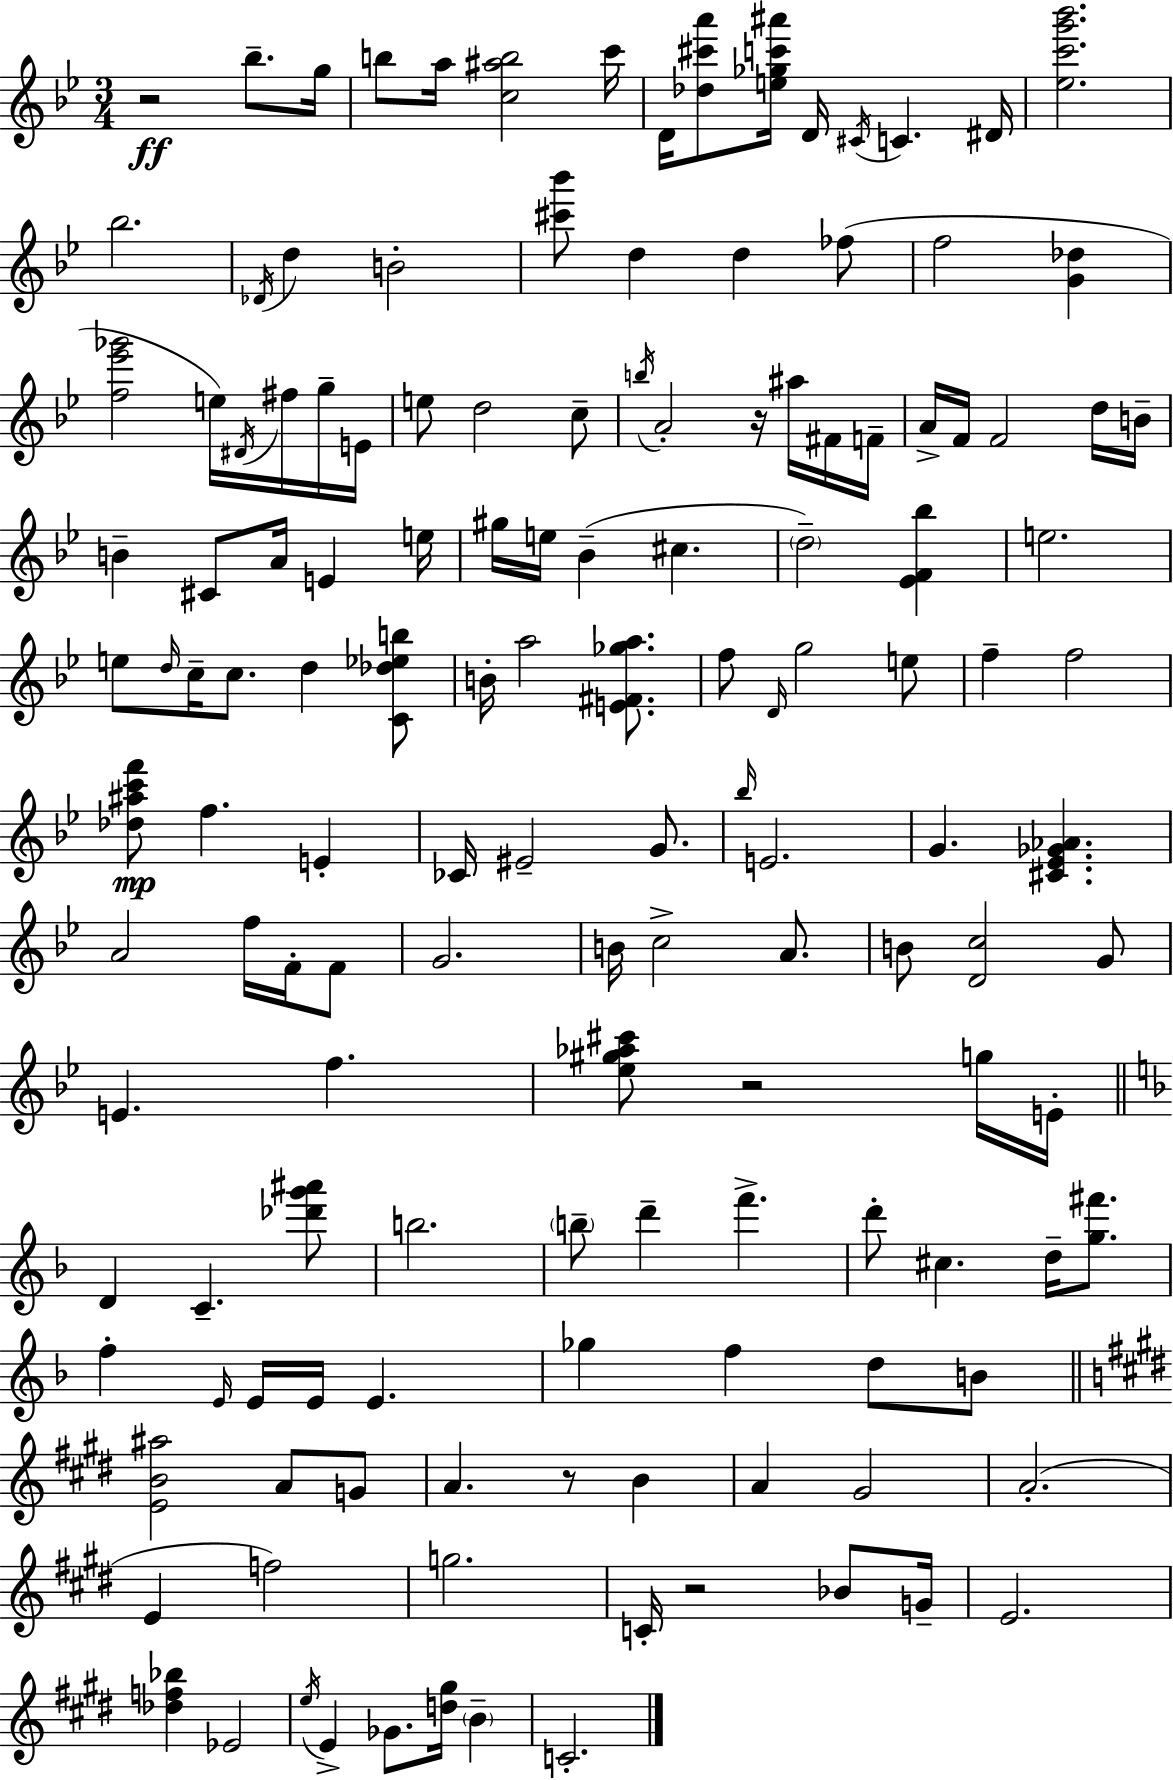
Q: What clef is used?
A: treble